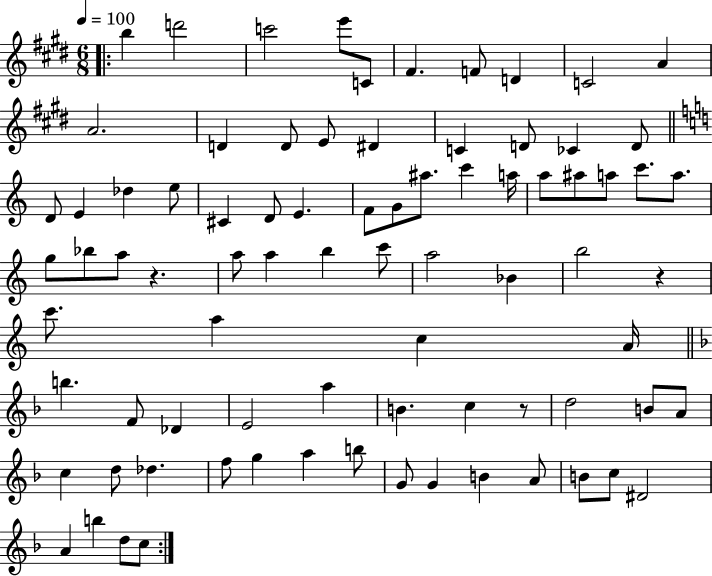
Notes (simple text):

B5/q D6/h C6/h E6/e C4/e F#4/q. F4/e D4/q C4/h A4/q A4/h. D4/q D4/e E4/e D#4/q C4/q D4/e Cb4/q D4/e D4/e E4/q Db5/q E5/e C#4/q D4/e E4/q. F4/e G4/e A#5/e. C6/q A5/s A5/e A#5/e A5/e C6/e. A5/e. G5/e Bb5/e A5/e R/q. A5/e A5/q B5/q C6/e A5/h Bb4/q B5/h R/q C6/e. A5/q C5/q A4/s B5/q. F4/e Db4/q E4/h A5/q B4/q. C5/q R/e D5/h B4/e A4/e C5/q D5/e Db5/q. F5/e G5/q A5/q B5/e G4/e G4/q B4/q A4/e B4/e C5/e D#4/h A4/q B5/q D5/e C5/e